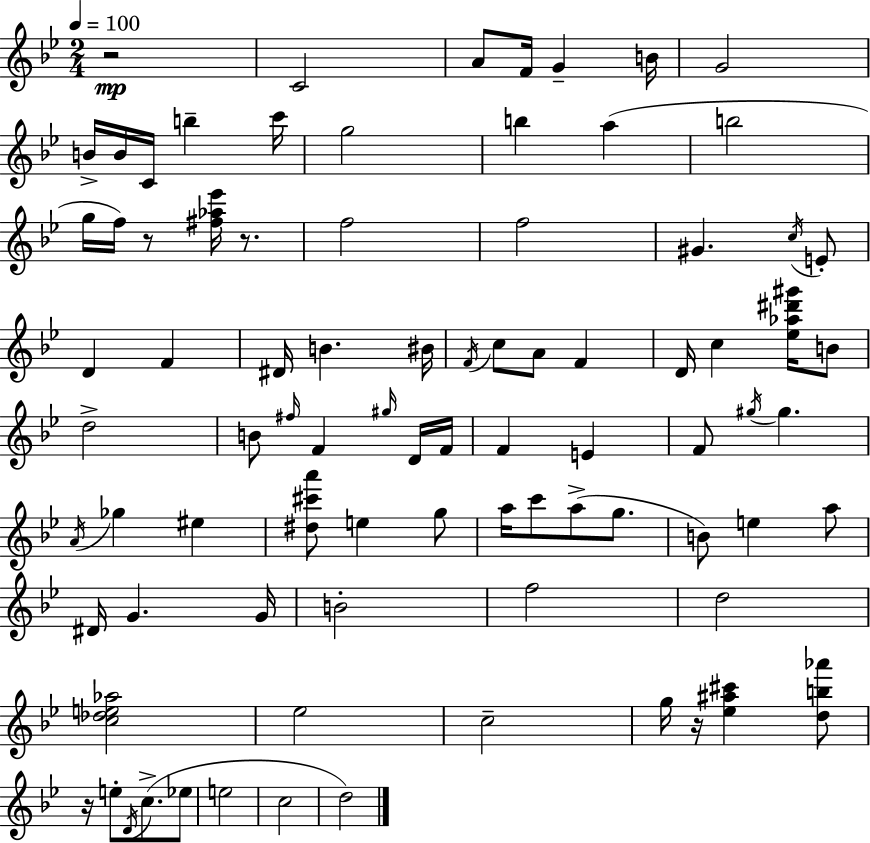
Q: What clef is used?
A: treble